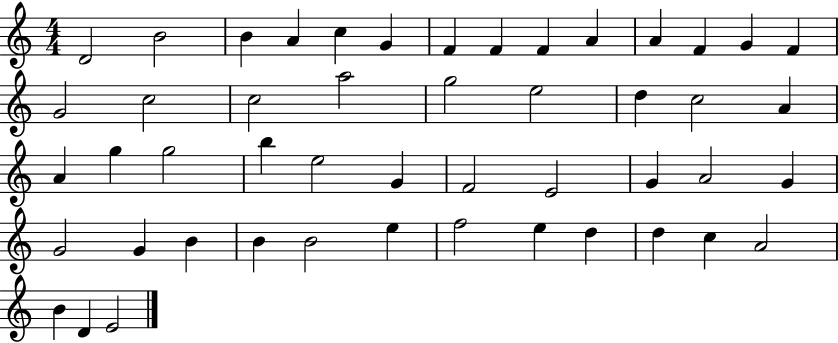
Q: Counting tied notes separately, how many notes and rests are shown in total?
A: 49